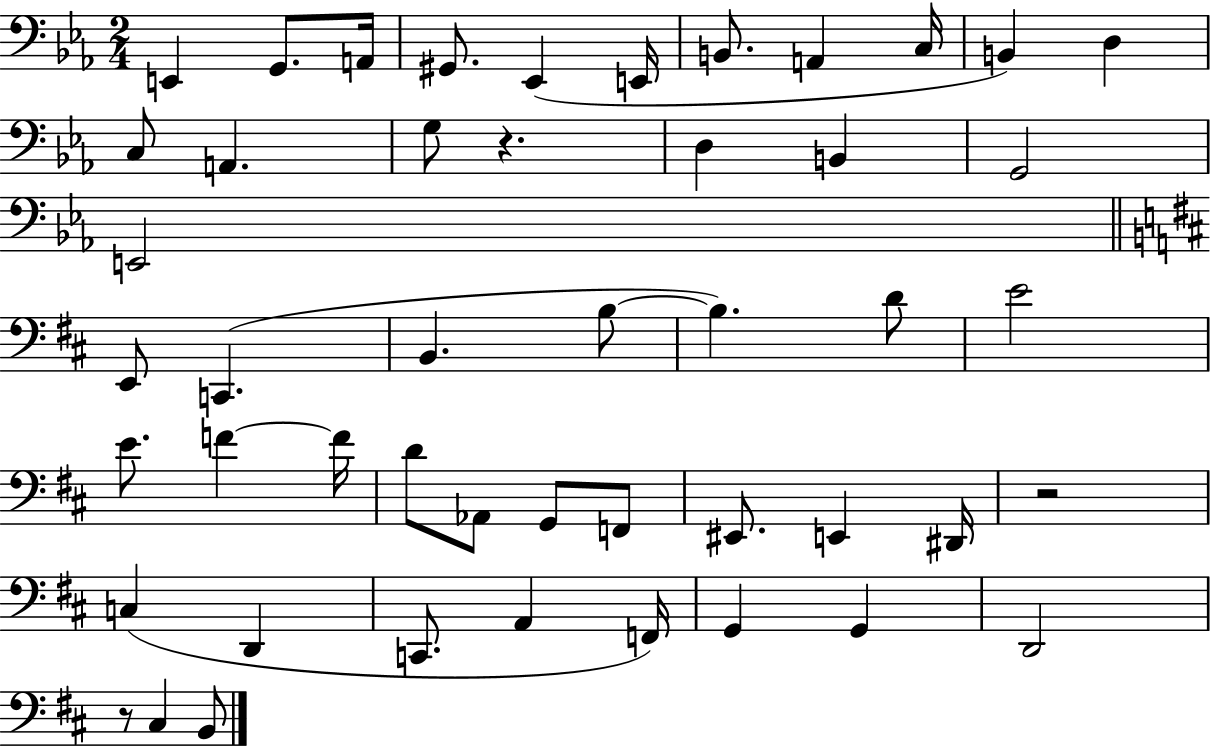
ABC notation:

X:1
T:
M:2/4
L:1/8
K:Eb clef=bass
=E,,2 G,,3/2 =A,,/2 | ^G,,3/2 (E,,2 =E,,/2 | =B,,3/2 =A,,2 C,/2 | =B,,2) D,2 |
C, =A,,3 | G, z3 | D,2 =B,,2 | G,,4 |
=E,,4 ||
K:D clef=bass
E,, (=C,,3 | B,,3 B,- | B,3) D | E4 |
E3/2 =F2- =F/2 | D _A,, G,, =F,, | ^E,,3/2 =E,,2 ^D,,/2 | z4 |
(=C,2 D,,2 | =C,,3/2 A,,2 =F,,/2) | G,,2 G,,2 | D,,4 |
z C,2 B,, |]